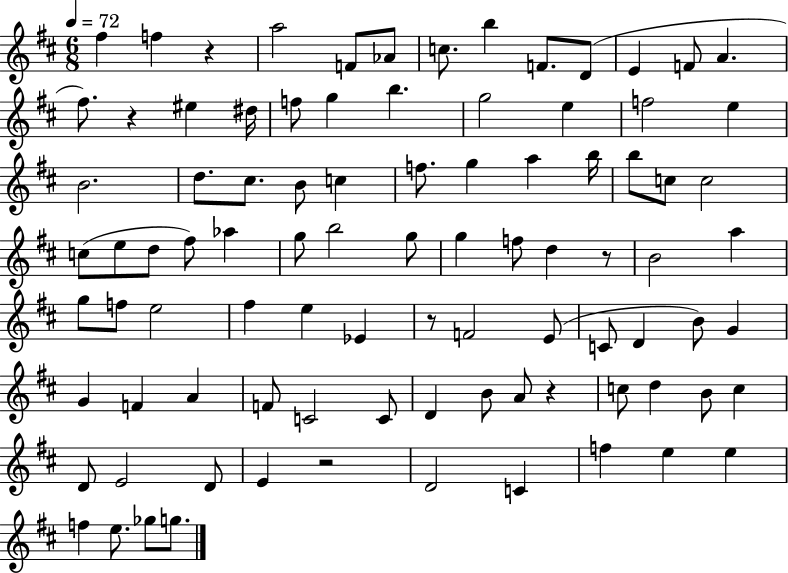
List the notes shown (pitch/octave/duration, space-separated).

F#5/q F5/q R/q A5/h F4/e Ab4/e C5/e. B5/q F4/e. D4/e E4/q F4/e A4/q. F#5/e. R/q E#5/q D#5/s F5/e G5/q B5/q. G5/h E5/q F5/h E5/q B4/h. D5/e. C#5/e. B4/e C5/q F5/e. G5/q A5/q B5/s B5/e C5/e C5/h C5/e E5/e D5/e F#5/e Ab5/q G5/e B5/h G5/e G5/q F5/e D5/q R/e B4/h A5/q G5/e F5/e E5/h F#5/q E5/q Eb4/q R/e F4/h E4/e C4/e D4/q B4/e G4/q G4/q F4/q A4/q F4/e C4/h C4/e D4/q B4/e A4/e R/q C5/e D5/q B4/e C5/q D4/e E4/h D4/e E4/q R/h D4/h C4/q F5/q E5/q E5/q F5/q E5/e. Gb5/e G5/e.